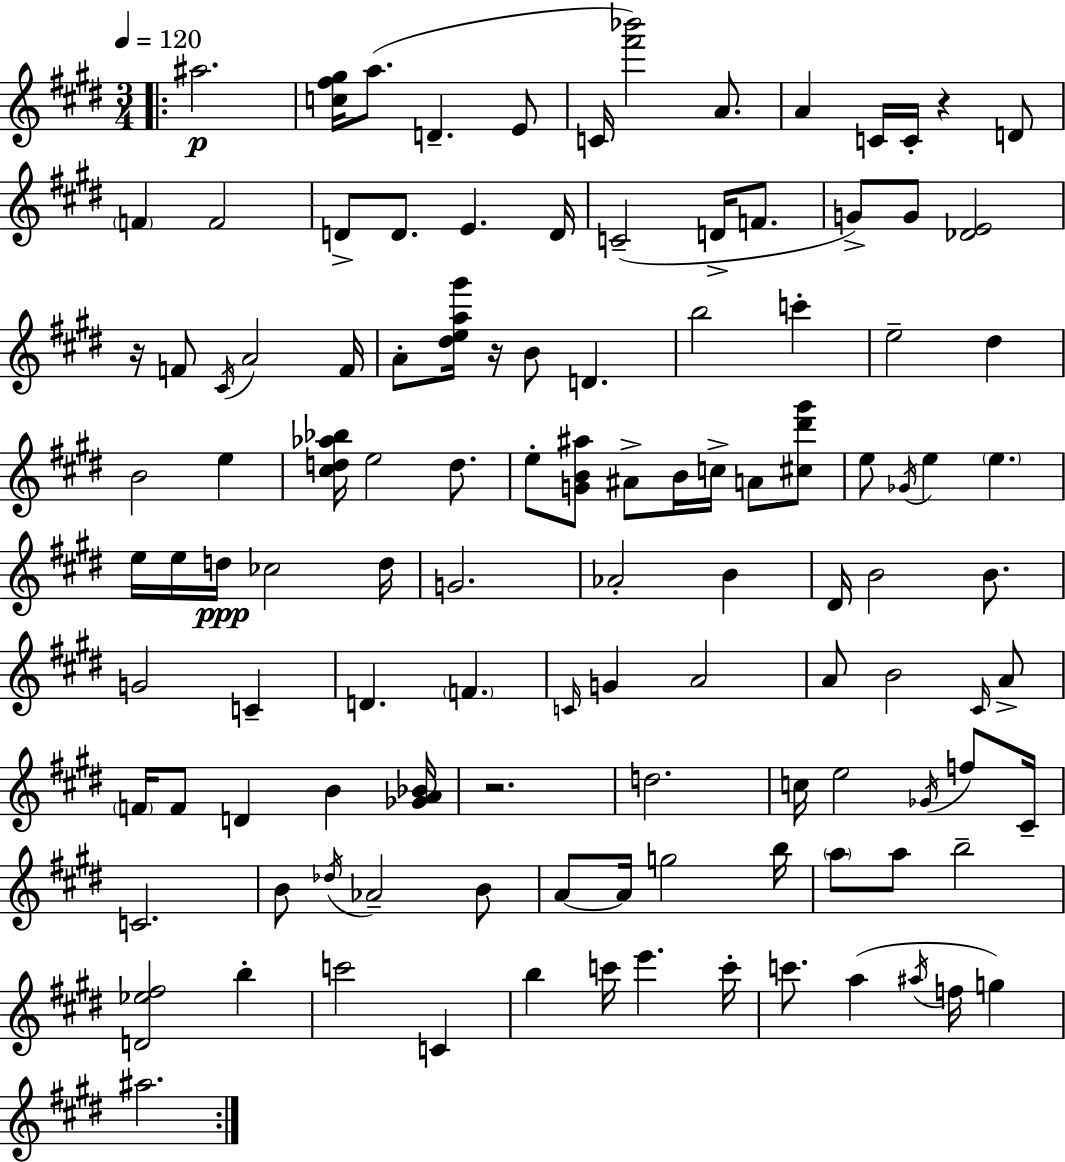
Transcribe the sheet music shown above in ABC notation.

X:1
T:
M:3/4
L:1/8
Q:1/4=120
K:E
|: !p!^a6 | [=cfg]/2 (a3/2 !tenuto!=D3 E | =C/2 [f'_b']4) A3/2 | A2 =C/2 .=C/2 z2 =D |
=F2 =F4 | !accent!=D =D3/2 E3 =D/2 | (!tenuto!=C4 !accent!=D/2 =F3/2 | !accent!=G) =G [_DE]4 |
z/2 =F {/C/2} A4 =F/2 | .A [deag']/2 z/2 B =D3 | b4 .=c'2 | !tenuto!e4 d2 |
B4 e2 | [c=d_a_b]/2 e4 =d3/2 | .e [=GB^a] !accent!^A B/2 !accent!=c/2 =A [^cd'^g'] | e {/_G/2} e2 e3 |
e/2 e/2 !ppp!=d/2 _c4 =d/2 | =G6 | ._A4 B2 | D/2 B4 B3/2 |
=G4 !tenuto!=C2 | =D3 =F3 | {=C/2} =G2 A4 | A B4 {C/2} !accent!A |
=F/2 =F =D2 B2 [_GA_B]/2 | z6 | =d6 | =c/2 e4 {/_G/2} =f !tenuto!^C/2 |
=C6 | B {/_d/2} !tenuto!_A4 B | A- A/2 =g4 b/2 | a a !tenuto!b4 |
[=D_ef]4 .b2 | =c'4 =C2 | b2 =c'/2 e'3 .=c'/2 | =c'3/2 (a2 {/^a/2} =f/2 =g2) |
^a6 :|